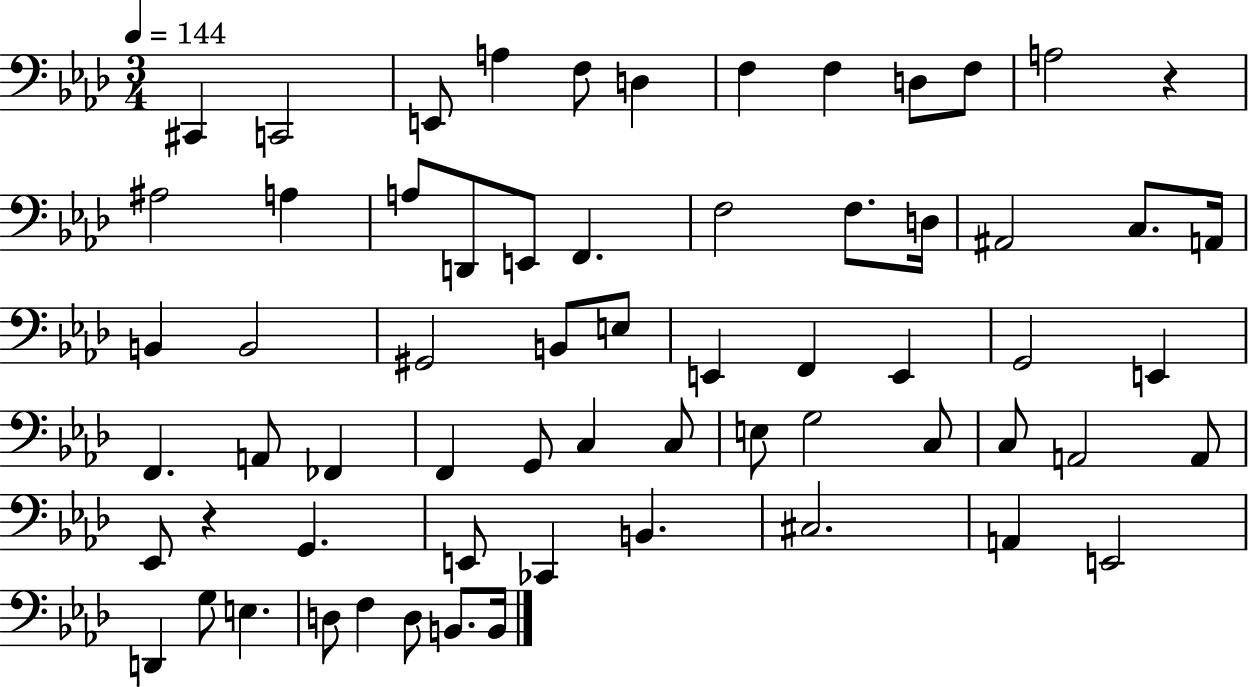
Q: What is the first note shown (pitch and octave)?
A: C#2